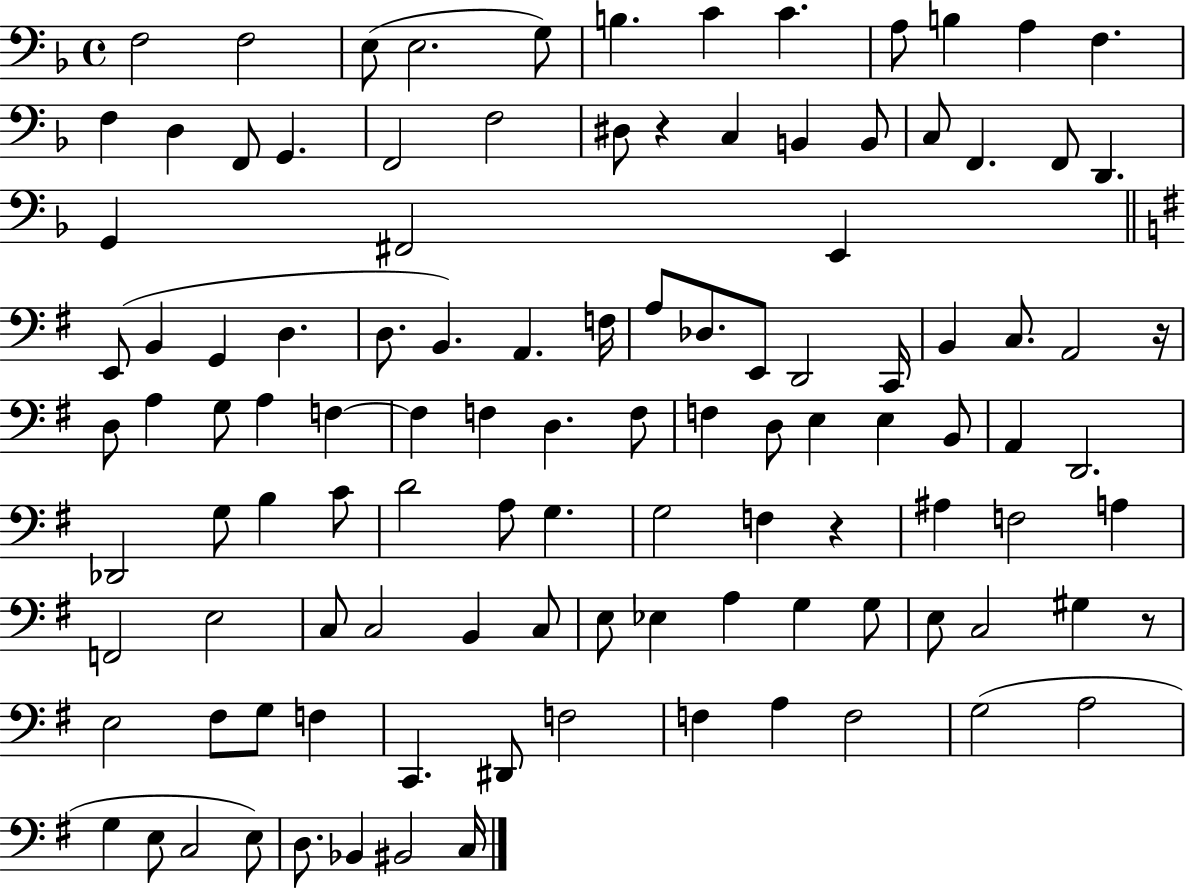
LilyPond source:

{
  \clef bass
  \time 4/4
  \defaultTimeSignature
  \key f \major
  f2 f2 | e8( e2. g8) | b4. c'4 c'4. | a8 b4 a4 f4. | \break f4 d4 f,8 g,4. | f,2 f2 | dis8 r4 c4 b,4 b,8 | c8 f,4. f,8 d,4. | \break g,4 fis,2 e,4 | \bar "||" \break \key g \major e,8( b,4 g,4 d4. | d8. b,4.) a,4. f16 | a8 des8. e,8 d,2 c,16 | b,4 c8. a,2 r16 | \break d8 a4 g8 a4 f4~ | f4 f4 d4. f8 | f4 d8 e4 e4 b,8 | a,4 d,2. | \break des,2 g8 b4 c'8 | d'2 a8 g4. | g2 f4 r4 | ais4 f2 a4 | \break f,2 e2 | c8 c2 b,4 c8 | e8 ees4 a4 g4 g8 | e8 c2 gis4 r8 | \break e2 fis8 g8 f4 | c,4. dis,8 f2 | f4 a4 f2 | g2( a2 | \break g4 e8 c2 e8) | d8. bes,4 bis,2 c16 | \bar "|."
}